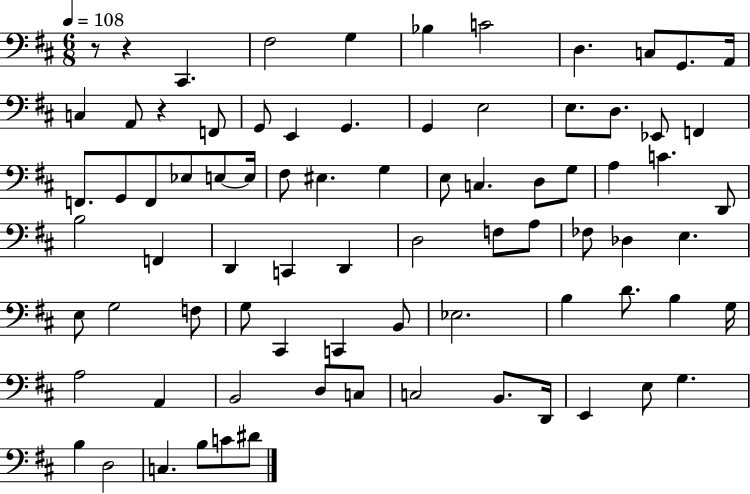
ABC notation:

X:1
T:
M:6/8
L:1/8
Q:1/4=108
K:D clef=bass
z z2 C,,3 | F,4 G,2 | _B,2 =C4 | D,3 =C, G,,3/2 A,,/2 |
=C,2 A,, z2 =F,, | G,, E,,2 G,,3 | G,,2 E,4 | E,3/2 D,3/2 _E,, =F,,2 |
=F,,3/2 G,, =F,, _E, =E,- =E,/2 | F, ^E,3 G,2 | E, =C,3 D, G, | A,2 =C3 D,, |
B,4 =F,,2 | D,,2 =C,,2 D,,2 | D,4 =F, A, | _F, _D,2 E,3 |
E, G,4 =F, | G, C,,2 =C,,2 B,, | _E,6 | B,2 D3/2 B,2 G,/2 |
A,4 A,,2 | B,,4 D, =C, | =C,4 B,,3/2 D,,/2 | E,,2 E, G,3 |
B,2 D,4 | =C,3 B, =C ^D |]